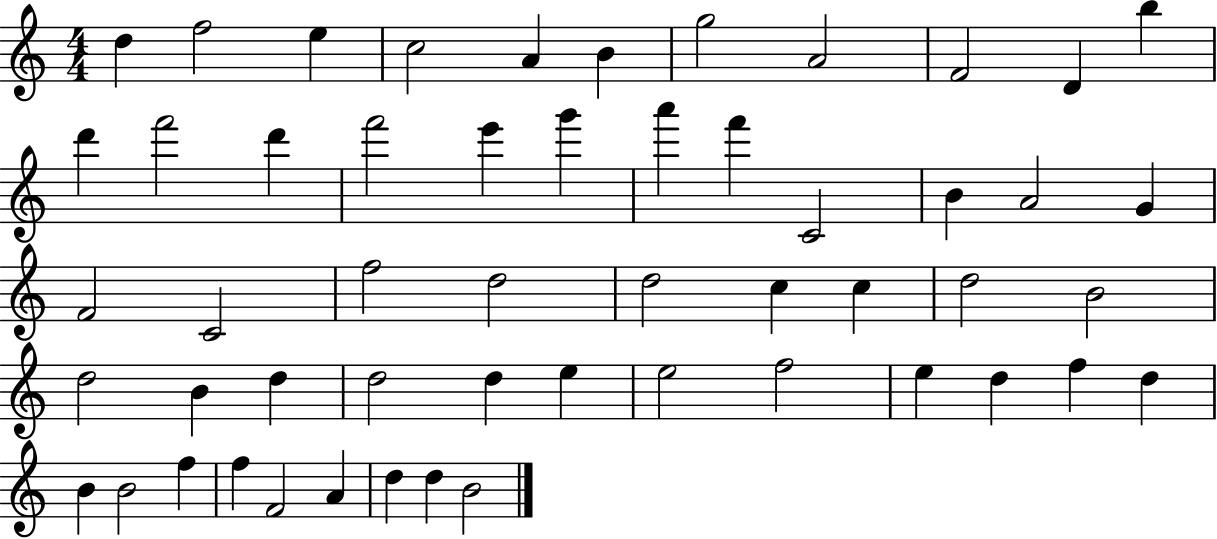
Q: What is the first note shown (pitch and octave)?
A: D5